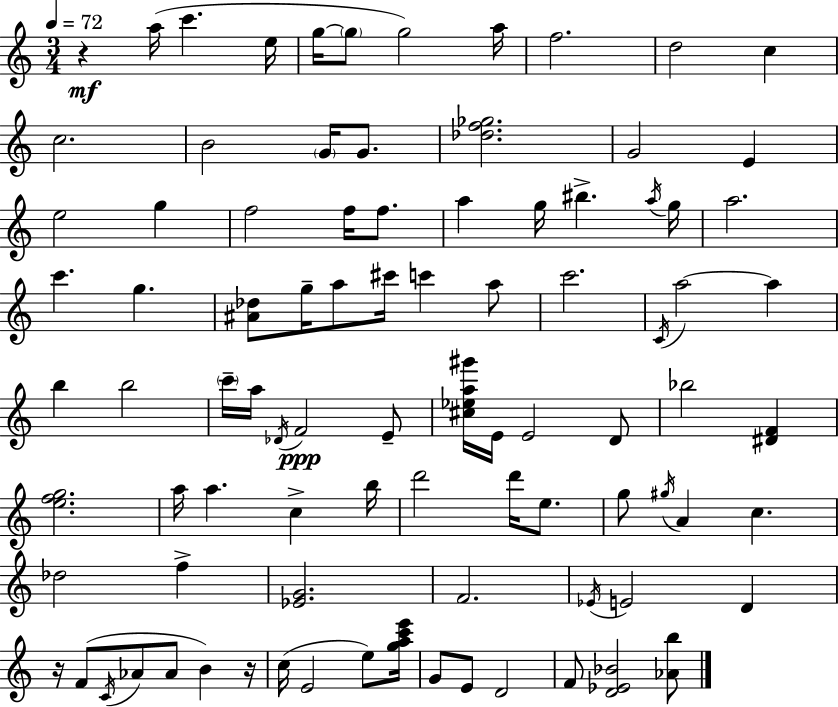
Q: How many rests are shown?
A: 3